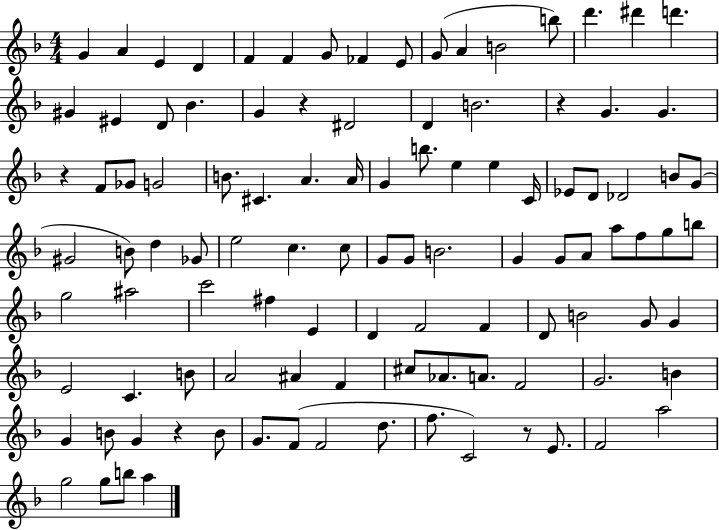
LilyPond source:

{
  \clef treble
  \numericTimeSignature
  \time 4/4
  \key f \major
  g'4 a'4 e'4 d'4 | f'4 f'4 g'8 fes'4 e'8 | g'8( a'4 b'2 b''8) | d'''4. dis'''4 d'''4. | \break gis'4 eis'4 d'8 bes'4. | g'4 r4 dis'2 | d'4 b'2. | r4 g'4. g'4. | \break r4 f'8 ges'8 g'2 | b'8. cis'4. a'4. a'16 | g'4 b''8. e''4 e''4 c'16 | ees'8 d'8 des'2 b'8 g'8( | \break gis'2 b'8) d''4 ges'8 | e''2 c''4. c''8 | g'8 g'8 b'2. | g'4 g'8 a'8 a''8 f''8 g''8 b''8 | \break g''2 ais''2 | c'''2 fis''4 e'4 | d'4 f'2 f'4 | d'8 b'2 g'8 g'4 | \break e'2 c'4. b'8 | a'2 ais'4 f'4 | cis''8 aes'8. a'8. f'2 | g'2. b'4 | \break g'4 b'8 g'4 r4 b'8 | g'8. f'8( f'2 d''8. | f''8. c'2) r8 e'8. | f'2 a''2 | \break g''2 g''8 b''8 a''4 | \bar "|."
}